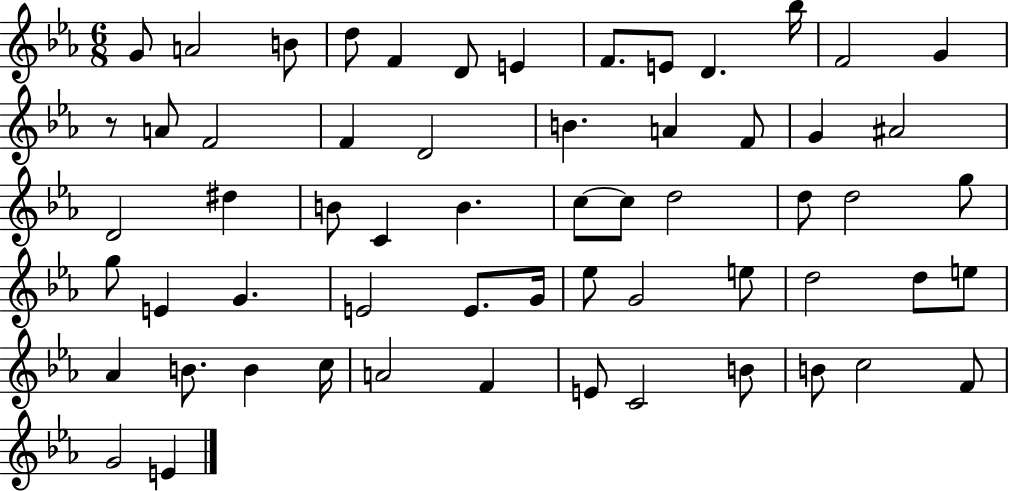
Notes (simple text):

G4/e A4/h B4/e D5/e F4/q D4/e E4/q F4/e. E4/e D4/q. Bb5/s F4/h G4/q R/e A4/e F4/h F4/q D4/h B4/q. A4/q F4/e G4/q A#4/h D4/h D#5/q B4/e C4/q B4/q. C5/e C5/e D5/h D5/e D5/h G5/e G5/e E4/q G4/q. E4/h E4/e. G4/s Eb5/e G4/h E5/e D5/h D5/e E5/e Ab4/q B4/e. B4/q C5/s A4/h F4/q E4/e C4/h B4/e B4/e C5/h F4/e G4/h E4/q